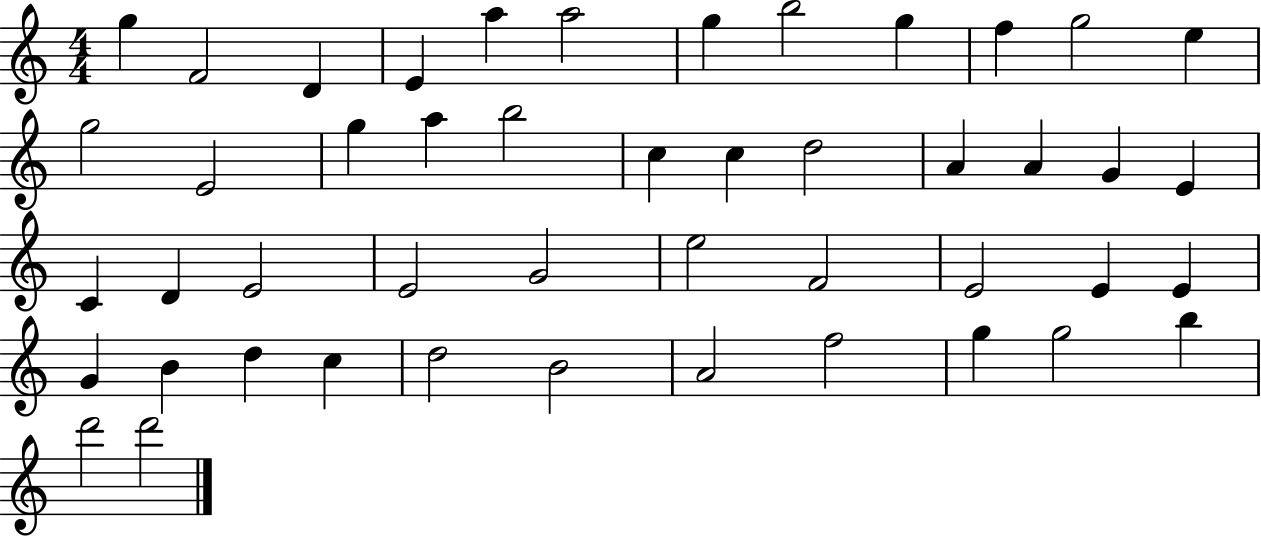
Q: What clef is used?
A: treble